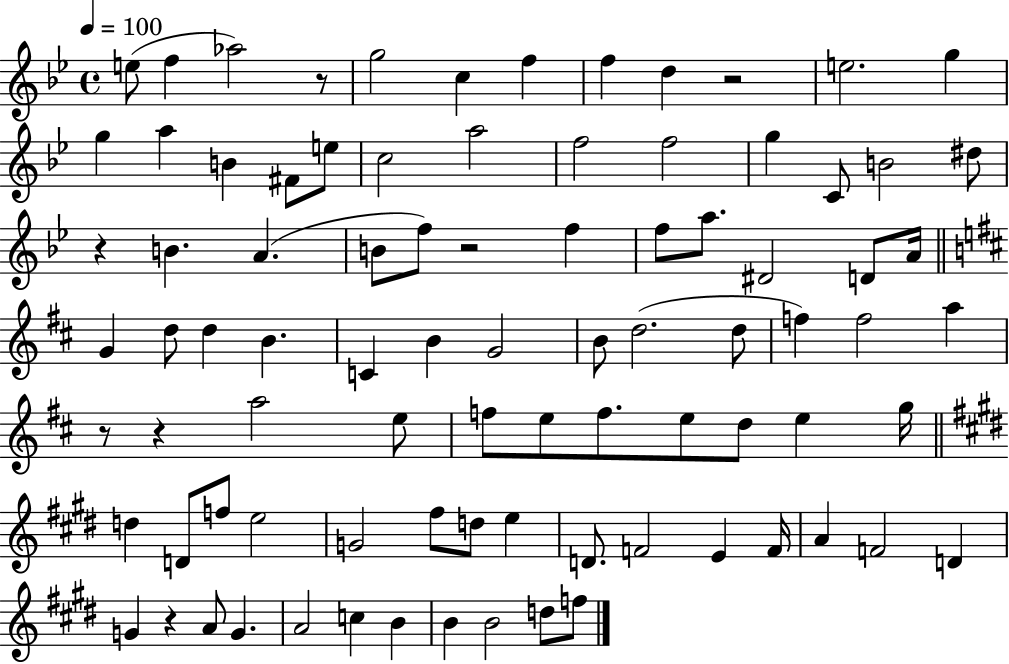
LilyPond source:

{
  \clef treble
  \time 4/4
  \defaultTimeSignature
  \key bes \major
  \tempo 4 = 100
  e''8( f''4 aes''2) r8 | g''2 c''4 f''4 | f''4 d''4 r2 | e''2. g''4 | \break g''4 a''4 b'4 fis'8 e''8 | c''2 a''2 | f''2 f''2 | g''4 c'8 b'2 dis''8 | \break r4 b'4. a'4.( | b'8 f''8) r2 f''4 | f''8 a''8. dis'2 d'8 a'16 | \bar "||" \break \key d \major g'4 d''8 d''4 b'4. | c'4 b'4 g'2 | b'8 d''2.( d''8 | f''4) f''2 a''4 | \break r8 r4 a''2 e''8 | f''8 e''8 f''8. e''8 d''8 e''4 g''16 | \bar "||" \break \key e \major d''4 d'8 f''8 e''2 | g'2 fis''8 d''8 e''4 | d'8. f'2 e'4 f'16 | a'4 f'2 d'4 | \break g'4 r4 a'8 g'4. | a'2 c''4 b'4 | b'4 b'2 d''8 f''8 | \bar "|."
}